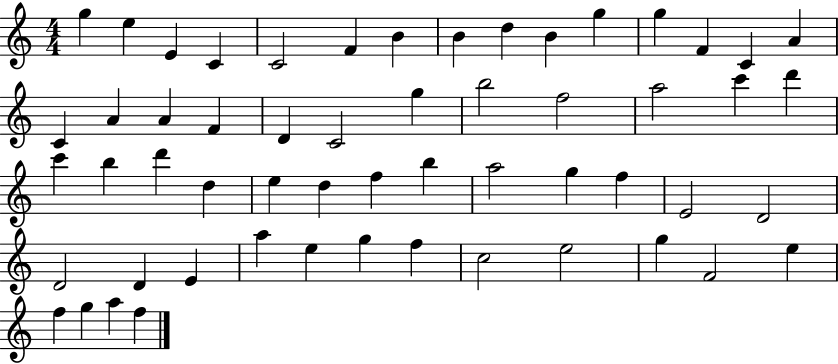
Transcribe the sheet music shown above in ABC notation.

X:1
T:
M:4/4
L:1/8
K:C
g2 e2 E2 C2 | C4 F2 B2 | B2 d2 B2 g2 | g2 F2 C2 A2 |
C2 A2 A2 F2 | D2 C4 g2 | b4 f4 | a4 c'2 d'2 |
c'2 b2 d'2 d2 | e2 d2 f2 b2 | a4 g2 f2 | E4 D4 |
D4 D2 E2 | a2 e2 g2 f2 | c4 e4 | g2 F4 e2 |
f2 g2 a2 f2 |]